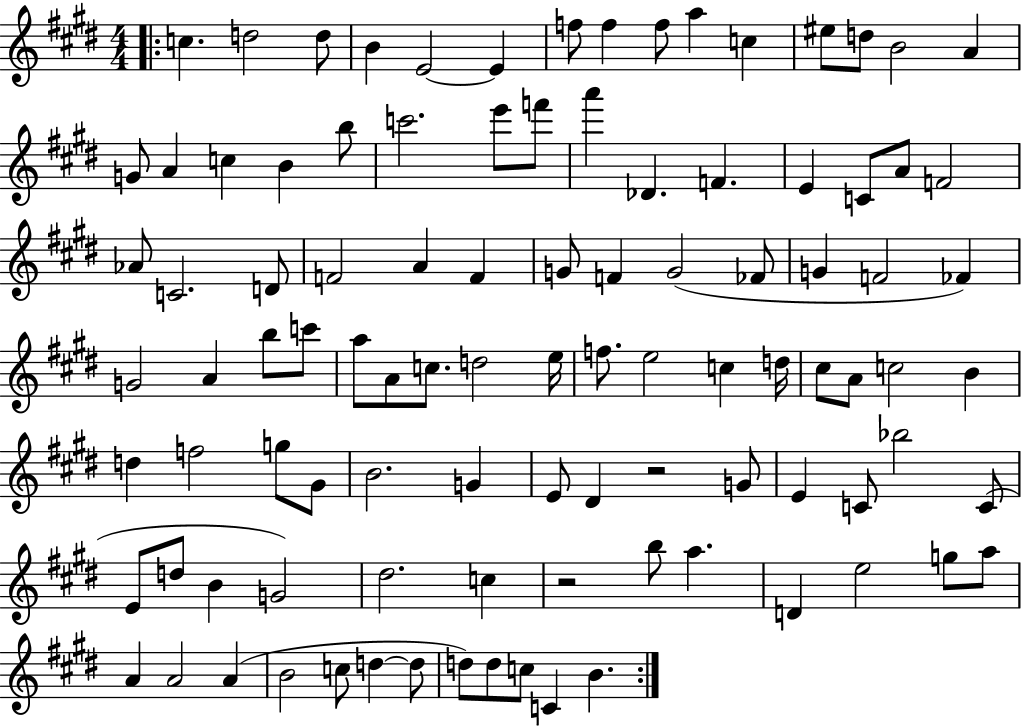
X:1
T:
M:4/4
L:1/8
K:E
|: =c3 =d4 =d | B2 E4- E2 | =f =f2 =f a2 =c2 | ^e =d B4 A2 |
=G A2 =c2 B2 b | =c'6 e' =f' | a'2 _D3 =F3 | E2 =C A =F4 |
_A =C6 =D | =F4 A2 =F2 | =G =F2 (=G4 _F | =G2 =F4 _F2) |
=G4 A2 b =c' | a A =c3/2 =d4 e/2 | =f3/2 e4 =c2 =d/2 | c A =c4 B2 |
=d2 =f4 =g ^G | B6 =G2 | E D2 z4 =G | E2 =C _b4 (=C |
E =d B2 =G4) | d6 =c2 | z4 b a3 | =D2 e4 =g a |
A2 A4 (A2 | B4 =c =d2- =d | =d) =d =c =C2 B3 :|